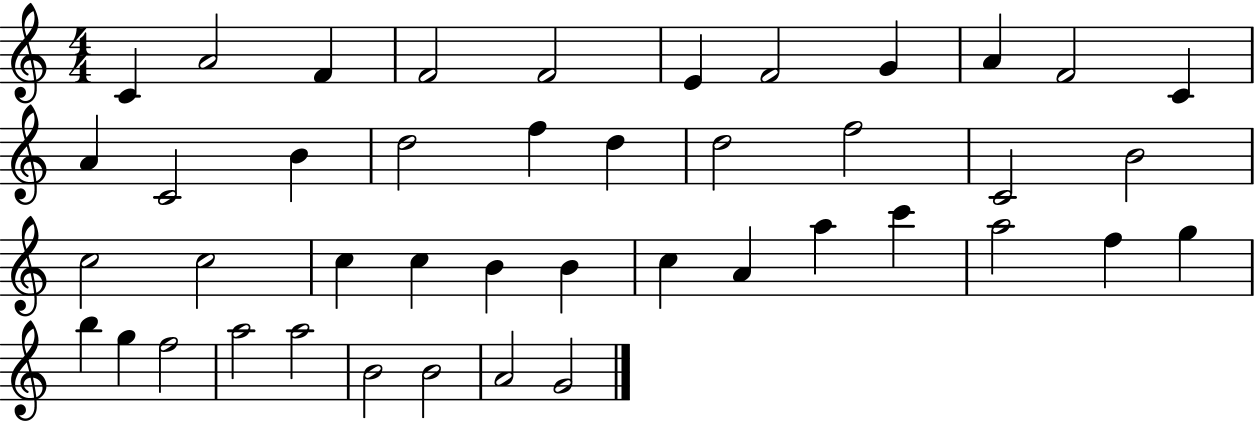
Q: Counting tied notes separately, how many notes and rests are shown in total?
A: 43